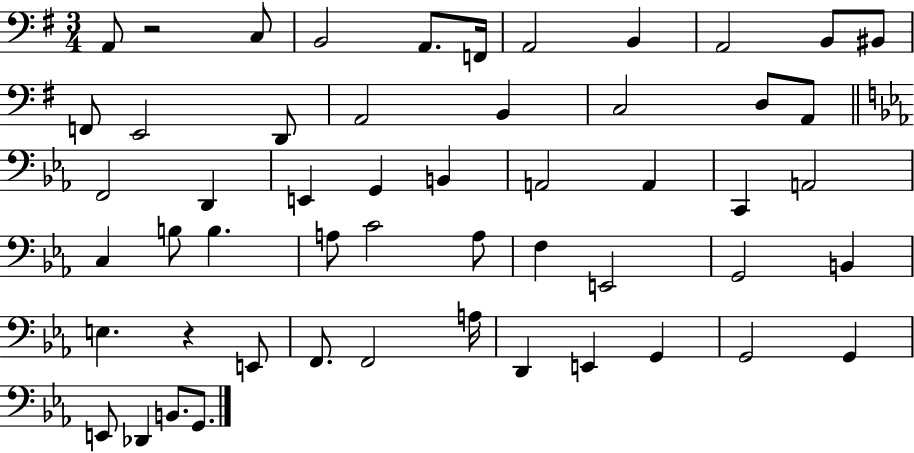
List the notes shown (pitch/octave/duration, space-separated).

A2/e R/h C3/e B2/h A2/e. F2/s A2/h B2/q A2/h B2/e B#2/e F2/e E2/h D2/e A2/h B2/q C3/h D3/e A2/e F2/h D2/q E2/q G2/q B2/q A2/h A2/q C2/q A2/h C3/q B3/e B3/q. A3/e C4/h A3/e F3/q E2/h G2/h B2/q E3/q. R/q E2/e F2/e. F2/h A3/s D2/q E2/q G2/q G2/h G2/q E2/e Db2/q B2/e. G2/e.